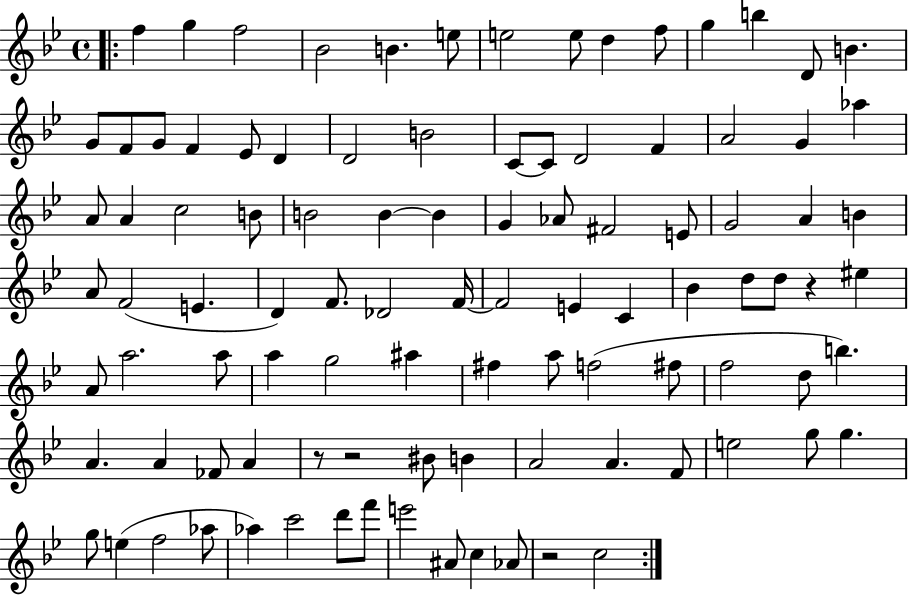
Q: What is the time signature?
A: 4/4